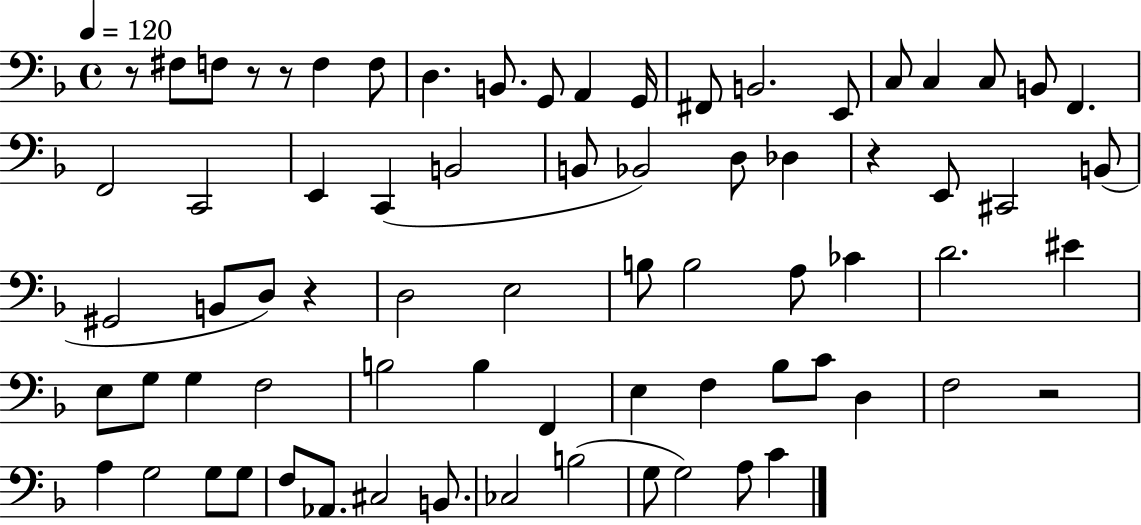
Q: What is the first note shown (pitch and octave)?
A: F#3